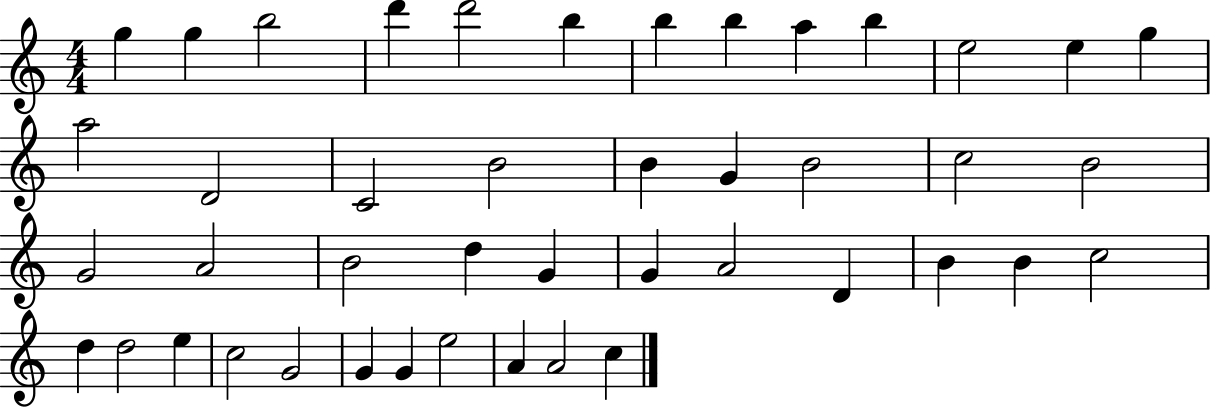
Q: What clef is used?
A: treble